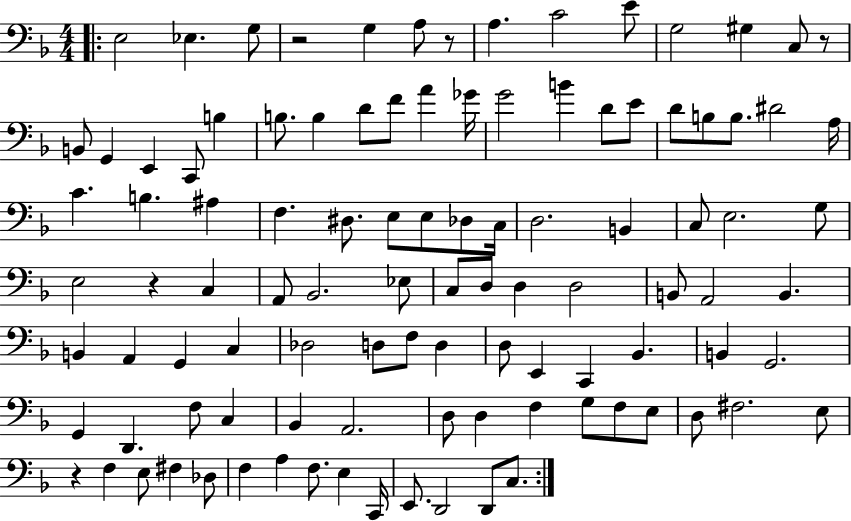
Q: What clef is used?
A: bass